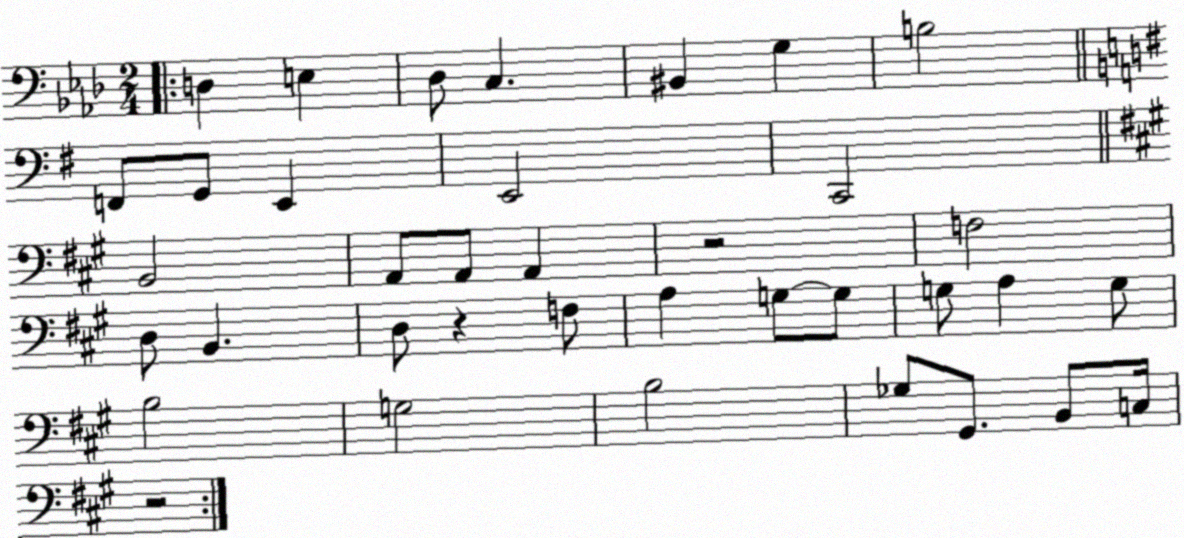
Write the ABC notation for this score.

X:1
T:
M:2/4
L:1/8
K:Ab clef=bass
|: =D,2 =E,2 | D, C,3 | ^B,,2 G,2 | =B,4 ||
K:G clef=bass
=F,, G,, E,,2 | E,,4 | C,,4 ||
K:A clef=bass
B,,4 | A,, A,, A,,2 | z4 | =F,4 |
D, B,,3 | D, z2 =F, | A,2 =G,- =G, | =G, A,2 =G, |
B,4 | =G,4 | B,4 | _G, ^G,,3/2 B,, =C,/2 |
z4 :|